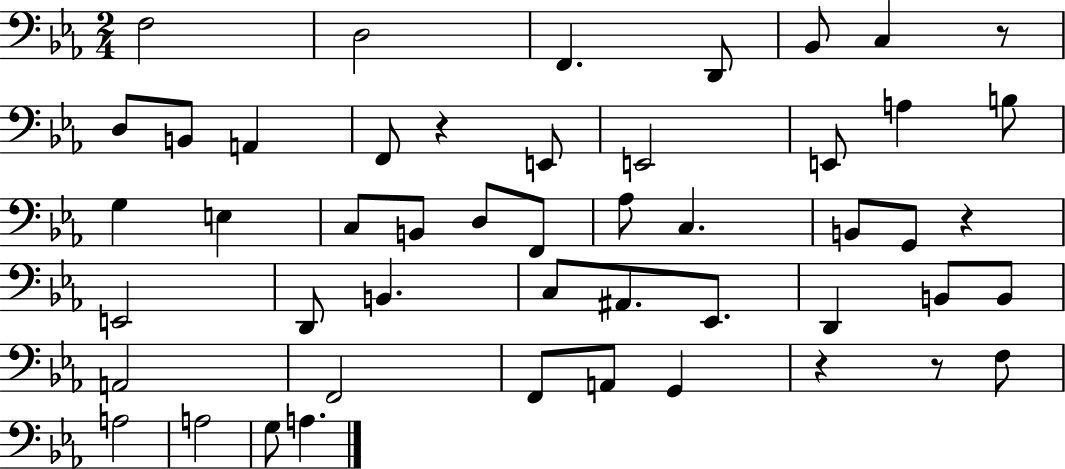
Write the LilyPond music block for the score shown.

{
  \clef bass
  \numericTimeSignature
  \time 2/4
  \key ees \major
  f2 | d2 | f,4. d,8 | bes,8 c4 r8 | \break d8 b,8 a,4 | f,8 r4 e,8 | e,2 | e,8 a4 b8 | \break g4 e4 | c8 b,8 d8 f,8 | aes8 c4. | b,8 g,8 r4 | \break e,2 | d,8 b,4. | c8 ais,8. ees,8. | d,4 b,8 b,8 | \break a,2 | f,2 | f,8 a,8 g,4 | r4 r8 f8 | \break a2 | a2 | g8 a4. | \bar "|."
}